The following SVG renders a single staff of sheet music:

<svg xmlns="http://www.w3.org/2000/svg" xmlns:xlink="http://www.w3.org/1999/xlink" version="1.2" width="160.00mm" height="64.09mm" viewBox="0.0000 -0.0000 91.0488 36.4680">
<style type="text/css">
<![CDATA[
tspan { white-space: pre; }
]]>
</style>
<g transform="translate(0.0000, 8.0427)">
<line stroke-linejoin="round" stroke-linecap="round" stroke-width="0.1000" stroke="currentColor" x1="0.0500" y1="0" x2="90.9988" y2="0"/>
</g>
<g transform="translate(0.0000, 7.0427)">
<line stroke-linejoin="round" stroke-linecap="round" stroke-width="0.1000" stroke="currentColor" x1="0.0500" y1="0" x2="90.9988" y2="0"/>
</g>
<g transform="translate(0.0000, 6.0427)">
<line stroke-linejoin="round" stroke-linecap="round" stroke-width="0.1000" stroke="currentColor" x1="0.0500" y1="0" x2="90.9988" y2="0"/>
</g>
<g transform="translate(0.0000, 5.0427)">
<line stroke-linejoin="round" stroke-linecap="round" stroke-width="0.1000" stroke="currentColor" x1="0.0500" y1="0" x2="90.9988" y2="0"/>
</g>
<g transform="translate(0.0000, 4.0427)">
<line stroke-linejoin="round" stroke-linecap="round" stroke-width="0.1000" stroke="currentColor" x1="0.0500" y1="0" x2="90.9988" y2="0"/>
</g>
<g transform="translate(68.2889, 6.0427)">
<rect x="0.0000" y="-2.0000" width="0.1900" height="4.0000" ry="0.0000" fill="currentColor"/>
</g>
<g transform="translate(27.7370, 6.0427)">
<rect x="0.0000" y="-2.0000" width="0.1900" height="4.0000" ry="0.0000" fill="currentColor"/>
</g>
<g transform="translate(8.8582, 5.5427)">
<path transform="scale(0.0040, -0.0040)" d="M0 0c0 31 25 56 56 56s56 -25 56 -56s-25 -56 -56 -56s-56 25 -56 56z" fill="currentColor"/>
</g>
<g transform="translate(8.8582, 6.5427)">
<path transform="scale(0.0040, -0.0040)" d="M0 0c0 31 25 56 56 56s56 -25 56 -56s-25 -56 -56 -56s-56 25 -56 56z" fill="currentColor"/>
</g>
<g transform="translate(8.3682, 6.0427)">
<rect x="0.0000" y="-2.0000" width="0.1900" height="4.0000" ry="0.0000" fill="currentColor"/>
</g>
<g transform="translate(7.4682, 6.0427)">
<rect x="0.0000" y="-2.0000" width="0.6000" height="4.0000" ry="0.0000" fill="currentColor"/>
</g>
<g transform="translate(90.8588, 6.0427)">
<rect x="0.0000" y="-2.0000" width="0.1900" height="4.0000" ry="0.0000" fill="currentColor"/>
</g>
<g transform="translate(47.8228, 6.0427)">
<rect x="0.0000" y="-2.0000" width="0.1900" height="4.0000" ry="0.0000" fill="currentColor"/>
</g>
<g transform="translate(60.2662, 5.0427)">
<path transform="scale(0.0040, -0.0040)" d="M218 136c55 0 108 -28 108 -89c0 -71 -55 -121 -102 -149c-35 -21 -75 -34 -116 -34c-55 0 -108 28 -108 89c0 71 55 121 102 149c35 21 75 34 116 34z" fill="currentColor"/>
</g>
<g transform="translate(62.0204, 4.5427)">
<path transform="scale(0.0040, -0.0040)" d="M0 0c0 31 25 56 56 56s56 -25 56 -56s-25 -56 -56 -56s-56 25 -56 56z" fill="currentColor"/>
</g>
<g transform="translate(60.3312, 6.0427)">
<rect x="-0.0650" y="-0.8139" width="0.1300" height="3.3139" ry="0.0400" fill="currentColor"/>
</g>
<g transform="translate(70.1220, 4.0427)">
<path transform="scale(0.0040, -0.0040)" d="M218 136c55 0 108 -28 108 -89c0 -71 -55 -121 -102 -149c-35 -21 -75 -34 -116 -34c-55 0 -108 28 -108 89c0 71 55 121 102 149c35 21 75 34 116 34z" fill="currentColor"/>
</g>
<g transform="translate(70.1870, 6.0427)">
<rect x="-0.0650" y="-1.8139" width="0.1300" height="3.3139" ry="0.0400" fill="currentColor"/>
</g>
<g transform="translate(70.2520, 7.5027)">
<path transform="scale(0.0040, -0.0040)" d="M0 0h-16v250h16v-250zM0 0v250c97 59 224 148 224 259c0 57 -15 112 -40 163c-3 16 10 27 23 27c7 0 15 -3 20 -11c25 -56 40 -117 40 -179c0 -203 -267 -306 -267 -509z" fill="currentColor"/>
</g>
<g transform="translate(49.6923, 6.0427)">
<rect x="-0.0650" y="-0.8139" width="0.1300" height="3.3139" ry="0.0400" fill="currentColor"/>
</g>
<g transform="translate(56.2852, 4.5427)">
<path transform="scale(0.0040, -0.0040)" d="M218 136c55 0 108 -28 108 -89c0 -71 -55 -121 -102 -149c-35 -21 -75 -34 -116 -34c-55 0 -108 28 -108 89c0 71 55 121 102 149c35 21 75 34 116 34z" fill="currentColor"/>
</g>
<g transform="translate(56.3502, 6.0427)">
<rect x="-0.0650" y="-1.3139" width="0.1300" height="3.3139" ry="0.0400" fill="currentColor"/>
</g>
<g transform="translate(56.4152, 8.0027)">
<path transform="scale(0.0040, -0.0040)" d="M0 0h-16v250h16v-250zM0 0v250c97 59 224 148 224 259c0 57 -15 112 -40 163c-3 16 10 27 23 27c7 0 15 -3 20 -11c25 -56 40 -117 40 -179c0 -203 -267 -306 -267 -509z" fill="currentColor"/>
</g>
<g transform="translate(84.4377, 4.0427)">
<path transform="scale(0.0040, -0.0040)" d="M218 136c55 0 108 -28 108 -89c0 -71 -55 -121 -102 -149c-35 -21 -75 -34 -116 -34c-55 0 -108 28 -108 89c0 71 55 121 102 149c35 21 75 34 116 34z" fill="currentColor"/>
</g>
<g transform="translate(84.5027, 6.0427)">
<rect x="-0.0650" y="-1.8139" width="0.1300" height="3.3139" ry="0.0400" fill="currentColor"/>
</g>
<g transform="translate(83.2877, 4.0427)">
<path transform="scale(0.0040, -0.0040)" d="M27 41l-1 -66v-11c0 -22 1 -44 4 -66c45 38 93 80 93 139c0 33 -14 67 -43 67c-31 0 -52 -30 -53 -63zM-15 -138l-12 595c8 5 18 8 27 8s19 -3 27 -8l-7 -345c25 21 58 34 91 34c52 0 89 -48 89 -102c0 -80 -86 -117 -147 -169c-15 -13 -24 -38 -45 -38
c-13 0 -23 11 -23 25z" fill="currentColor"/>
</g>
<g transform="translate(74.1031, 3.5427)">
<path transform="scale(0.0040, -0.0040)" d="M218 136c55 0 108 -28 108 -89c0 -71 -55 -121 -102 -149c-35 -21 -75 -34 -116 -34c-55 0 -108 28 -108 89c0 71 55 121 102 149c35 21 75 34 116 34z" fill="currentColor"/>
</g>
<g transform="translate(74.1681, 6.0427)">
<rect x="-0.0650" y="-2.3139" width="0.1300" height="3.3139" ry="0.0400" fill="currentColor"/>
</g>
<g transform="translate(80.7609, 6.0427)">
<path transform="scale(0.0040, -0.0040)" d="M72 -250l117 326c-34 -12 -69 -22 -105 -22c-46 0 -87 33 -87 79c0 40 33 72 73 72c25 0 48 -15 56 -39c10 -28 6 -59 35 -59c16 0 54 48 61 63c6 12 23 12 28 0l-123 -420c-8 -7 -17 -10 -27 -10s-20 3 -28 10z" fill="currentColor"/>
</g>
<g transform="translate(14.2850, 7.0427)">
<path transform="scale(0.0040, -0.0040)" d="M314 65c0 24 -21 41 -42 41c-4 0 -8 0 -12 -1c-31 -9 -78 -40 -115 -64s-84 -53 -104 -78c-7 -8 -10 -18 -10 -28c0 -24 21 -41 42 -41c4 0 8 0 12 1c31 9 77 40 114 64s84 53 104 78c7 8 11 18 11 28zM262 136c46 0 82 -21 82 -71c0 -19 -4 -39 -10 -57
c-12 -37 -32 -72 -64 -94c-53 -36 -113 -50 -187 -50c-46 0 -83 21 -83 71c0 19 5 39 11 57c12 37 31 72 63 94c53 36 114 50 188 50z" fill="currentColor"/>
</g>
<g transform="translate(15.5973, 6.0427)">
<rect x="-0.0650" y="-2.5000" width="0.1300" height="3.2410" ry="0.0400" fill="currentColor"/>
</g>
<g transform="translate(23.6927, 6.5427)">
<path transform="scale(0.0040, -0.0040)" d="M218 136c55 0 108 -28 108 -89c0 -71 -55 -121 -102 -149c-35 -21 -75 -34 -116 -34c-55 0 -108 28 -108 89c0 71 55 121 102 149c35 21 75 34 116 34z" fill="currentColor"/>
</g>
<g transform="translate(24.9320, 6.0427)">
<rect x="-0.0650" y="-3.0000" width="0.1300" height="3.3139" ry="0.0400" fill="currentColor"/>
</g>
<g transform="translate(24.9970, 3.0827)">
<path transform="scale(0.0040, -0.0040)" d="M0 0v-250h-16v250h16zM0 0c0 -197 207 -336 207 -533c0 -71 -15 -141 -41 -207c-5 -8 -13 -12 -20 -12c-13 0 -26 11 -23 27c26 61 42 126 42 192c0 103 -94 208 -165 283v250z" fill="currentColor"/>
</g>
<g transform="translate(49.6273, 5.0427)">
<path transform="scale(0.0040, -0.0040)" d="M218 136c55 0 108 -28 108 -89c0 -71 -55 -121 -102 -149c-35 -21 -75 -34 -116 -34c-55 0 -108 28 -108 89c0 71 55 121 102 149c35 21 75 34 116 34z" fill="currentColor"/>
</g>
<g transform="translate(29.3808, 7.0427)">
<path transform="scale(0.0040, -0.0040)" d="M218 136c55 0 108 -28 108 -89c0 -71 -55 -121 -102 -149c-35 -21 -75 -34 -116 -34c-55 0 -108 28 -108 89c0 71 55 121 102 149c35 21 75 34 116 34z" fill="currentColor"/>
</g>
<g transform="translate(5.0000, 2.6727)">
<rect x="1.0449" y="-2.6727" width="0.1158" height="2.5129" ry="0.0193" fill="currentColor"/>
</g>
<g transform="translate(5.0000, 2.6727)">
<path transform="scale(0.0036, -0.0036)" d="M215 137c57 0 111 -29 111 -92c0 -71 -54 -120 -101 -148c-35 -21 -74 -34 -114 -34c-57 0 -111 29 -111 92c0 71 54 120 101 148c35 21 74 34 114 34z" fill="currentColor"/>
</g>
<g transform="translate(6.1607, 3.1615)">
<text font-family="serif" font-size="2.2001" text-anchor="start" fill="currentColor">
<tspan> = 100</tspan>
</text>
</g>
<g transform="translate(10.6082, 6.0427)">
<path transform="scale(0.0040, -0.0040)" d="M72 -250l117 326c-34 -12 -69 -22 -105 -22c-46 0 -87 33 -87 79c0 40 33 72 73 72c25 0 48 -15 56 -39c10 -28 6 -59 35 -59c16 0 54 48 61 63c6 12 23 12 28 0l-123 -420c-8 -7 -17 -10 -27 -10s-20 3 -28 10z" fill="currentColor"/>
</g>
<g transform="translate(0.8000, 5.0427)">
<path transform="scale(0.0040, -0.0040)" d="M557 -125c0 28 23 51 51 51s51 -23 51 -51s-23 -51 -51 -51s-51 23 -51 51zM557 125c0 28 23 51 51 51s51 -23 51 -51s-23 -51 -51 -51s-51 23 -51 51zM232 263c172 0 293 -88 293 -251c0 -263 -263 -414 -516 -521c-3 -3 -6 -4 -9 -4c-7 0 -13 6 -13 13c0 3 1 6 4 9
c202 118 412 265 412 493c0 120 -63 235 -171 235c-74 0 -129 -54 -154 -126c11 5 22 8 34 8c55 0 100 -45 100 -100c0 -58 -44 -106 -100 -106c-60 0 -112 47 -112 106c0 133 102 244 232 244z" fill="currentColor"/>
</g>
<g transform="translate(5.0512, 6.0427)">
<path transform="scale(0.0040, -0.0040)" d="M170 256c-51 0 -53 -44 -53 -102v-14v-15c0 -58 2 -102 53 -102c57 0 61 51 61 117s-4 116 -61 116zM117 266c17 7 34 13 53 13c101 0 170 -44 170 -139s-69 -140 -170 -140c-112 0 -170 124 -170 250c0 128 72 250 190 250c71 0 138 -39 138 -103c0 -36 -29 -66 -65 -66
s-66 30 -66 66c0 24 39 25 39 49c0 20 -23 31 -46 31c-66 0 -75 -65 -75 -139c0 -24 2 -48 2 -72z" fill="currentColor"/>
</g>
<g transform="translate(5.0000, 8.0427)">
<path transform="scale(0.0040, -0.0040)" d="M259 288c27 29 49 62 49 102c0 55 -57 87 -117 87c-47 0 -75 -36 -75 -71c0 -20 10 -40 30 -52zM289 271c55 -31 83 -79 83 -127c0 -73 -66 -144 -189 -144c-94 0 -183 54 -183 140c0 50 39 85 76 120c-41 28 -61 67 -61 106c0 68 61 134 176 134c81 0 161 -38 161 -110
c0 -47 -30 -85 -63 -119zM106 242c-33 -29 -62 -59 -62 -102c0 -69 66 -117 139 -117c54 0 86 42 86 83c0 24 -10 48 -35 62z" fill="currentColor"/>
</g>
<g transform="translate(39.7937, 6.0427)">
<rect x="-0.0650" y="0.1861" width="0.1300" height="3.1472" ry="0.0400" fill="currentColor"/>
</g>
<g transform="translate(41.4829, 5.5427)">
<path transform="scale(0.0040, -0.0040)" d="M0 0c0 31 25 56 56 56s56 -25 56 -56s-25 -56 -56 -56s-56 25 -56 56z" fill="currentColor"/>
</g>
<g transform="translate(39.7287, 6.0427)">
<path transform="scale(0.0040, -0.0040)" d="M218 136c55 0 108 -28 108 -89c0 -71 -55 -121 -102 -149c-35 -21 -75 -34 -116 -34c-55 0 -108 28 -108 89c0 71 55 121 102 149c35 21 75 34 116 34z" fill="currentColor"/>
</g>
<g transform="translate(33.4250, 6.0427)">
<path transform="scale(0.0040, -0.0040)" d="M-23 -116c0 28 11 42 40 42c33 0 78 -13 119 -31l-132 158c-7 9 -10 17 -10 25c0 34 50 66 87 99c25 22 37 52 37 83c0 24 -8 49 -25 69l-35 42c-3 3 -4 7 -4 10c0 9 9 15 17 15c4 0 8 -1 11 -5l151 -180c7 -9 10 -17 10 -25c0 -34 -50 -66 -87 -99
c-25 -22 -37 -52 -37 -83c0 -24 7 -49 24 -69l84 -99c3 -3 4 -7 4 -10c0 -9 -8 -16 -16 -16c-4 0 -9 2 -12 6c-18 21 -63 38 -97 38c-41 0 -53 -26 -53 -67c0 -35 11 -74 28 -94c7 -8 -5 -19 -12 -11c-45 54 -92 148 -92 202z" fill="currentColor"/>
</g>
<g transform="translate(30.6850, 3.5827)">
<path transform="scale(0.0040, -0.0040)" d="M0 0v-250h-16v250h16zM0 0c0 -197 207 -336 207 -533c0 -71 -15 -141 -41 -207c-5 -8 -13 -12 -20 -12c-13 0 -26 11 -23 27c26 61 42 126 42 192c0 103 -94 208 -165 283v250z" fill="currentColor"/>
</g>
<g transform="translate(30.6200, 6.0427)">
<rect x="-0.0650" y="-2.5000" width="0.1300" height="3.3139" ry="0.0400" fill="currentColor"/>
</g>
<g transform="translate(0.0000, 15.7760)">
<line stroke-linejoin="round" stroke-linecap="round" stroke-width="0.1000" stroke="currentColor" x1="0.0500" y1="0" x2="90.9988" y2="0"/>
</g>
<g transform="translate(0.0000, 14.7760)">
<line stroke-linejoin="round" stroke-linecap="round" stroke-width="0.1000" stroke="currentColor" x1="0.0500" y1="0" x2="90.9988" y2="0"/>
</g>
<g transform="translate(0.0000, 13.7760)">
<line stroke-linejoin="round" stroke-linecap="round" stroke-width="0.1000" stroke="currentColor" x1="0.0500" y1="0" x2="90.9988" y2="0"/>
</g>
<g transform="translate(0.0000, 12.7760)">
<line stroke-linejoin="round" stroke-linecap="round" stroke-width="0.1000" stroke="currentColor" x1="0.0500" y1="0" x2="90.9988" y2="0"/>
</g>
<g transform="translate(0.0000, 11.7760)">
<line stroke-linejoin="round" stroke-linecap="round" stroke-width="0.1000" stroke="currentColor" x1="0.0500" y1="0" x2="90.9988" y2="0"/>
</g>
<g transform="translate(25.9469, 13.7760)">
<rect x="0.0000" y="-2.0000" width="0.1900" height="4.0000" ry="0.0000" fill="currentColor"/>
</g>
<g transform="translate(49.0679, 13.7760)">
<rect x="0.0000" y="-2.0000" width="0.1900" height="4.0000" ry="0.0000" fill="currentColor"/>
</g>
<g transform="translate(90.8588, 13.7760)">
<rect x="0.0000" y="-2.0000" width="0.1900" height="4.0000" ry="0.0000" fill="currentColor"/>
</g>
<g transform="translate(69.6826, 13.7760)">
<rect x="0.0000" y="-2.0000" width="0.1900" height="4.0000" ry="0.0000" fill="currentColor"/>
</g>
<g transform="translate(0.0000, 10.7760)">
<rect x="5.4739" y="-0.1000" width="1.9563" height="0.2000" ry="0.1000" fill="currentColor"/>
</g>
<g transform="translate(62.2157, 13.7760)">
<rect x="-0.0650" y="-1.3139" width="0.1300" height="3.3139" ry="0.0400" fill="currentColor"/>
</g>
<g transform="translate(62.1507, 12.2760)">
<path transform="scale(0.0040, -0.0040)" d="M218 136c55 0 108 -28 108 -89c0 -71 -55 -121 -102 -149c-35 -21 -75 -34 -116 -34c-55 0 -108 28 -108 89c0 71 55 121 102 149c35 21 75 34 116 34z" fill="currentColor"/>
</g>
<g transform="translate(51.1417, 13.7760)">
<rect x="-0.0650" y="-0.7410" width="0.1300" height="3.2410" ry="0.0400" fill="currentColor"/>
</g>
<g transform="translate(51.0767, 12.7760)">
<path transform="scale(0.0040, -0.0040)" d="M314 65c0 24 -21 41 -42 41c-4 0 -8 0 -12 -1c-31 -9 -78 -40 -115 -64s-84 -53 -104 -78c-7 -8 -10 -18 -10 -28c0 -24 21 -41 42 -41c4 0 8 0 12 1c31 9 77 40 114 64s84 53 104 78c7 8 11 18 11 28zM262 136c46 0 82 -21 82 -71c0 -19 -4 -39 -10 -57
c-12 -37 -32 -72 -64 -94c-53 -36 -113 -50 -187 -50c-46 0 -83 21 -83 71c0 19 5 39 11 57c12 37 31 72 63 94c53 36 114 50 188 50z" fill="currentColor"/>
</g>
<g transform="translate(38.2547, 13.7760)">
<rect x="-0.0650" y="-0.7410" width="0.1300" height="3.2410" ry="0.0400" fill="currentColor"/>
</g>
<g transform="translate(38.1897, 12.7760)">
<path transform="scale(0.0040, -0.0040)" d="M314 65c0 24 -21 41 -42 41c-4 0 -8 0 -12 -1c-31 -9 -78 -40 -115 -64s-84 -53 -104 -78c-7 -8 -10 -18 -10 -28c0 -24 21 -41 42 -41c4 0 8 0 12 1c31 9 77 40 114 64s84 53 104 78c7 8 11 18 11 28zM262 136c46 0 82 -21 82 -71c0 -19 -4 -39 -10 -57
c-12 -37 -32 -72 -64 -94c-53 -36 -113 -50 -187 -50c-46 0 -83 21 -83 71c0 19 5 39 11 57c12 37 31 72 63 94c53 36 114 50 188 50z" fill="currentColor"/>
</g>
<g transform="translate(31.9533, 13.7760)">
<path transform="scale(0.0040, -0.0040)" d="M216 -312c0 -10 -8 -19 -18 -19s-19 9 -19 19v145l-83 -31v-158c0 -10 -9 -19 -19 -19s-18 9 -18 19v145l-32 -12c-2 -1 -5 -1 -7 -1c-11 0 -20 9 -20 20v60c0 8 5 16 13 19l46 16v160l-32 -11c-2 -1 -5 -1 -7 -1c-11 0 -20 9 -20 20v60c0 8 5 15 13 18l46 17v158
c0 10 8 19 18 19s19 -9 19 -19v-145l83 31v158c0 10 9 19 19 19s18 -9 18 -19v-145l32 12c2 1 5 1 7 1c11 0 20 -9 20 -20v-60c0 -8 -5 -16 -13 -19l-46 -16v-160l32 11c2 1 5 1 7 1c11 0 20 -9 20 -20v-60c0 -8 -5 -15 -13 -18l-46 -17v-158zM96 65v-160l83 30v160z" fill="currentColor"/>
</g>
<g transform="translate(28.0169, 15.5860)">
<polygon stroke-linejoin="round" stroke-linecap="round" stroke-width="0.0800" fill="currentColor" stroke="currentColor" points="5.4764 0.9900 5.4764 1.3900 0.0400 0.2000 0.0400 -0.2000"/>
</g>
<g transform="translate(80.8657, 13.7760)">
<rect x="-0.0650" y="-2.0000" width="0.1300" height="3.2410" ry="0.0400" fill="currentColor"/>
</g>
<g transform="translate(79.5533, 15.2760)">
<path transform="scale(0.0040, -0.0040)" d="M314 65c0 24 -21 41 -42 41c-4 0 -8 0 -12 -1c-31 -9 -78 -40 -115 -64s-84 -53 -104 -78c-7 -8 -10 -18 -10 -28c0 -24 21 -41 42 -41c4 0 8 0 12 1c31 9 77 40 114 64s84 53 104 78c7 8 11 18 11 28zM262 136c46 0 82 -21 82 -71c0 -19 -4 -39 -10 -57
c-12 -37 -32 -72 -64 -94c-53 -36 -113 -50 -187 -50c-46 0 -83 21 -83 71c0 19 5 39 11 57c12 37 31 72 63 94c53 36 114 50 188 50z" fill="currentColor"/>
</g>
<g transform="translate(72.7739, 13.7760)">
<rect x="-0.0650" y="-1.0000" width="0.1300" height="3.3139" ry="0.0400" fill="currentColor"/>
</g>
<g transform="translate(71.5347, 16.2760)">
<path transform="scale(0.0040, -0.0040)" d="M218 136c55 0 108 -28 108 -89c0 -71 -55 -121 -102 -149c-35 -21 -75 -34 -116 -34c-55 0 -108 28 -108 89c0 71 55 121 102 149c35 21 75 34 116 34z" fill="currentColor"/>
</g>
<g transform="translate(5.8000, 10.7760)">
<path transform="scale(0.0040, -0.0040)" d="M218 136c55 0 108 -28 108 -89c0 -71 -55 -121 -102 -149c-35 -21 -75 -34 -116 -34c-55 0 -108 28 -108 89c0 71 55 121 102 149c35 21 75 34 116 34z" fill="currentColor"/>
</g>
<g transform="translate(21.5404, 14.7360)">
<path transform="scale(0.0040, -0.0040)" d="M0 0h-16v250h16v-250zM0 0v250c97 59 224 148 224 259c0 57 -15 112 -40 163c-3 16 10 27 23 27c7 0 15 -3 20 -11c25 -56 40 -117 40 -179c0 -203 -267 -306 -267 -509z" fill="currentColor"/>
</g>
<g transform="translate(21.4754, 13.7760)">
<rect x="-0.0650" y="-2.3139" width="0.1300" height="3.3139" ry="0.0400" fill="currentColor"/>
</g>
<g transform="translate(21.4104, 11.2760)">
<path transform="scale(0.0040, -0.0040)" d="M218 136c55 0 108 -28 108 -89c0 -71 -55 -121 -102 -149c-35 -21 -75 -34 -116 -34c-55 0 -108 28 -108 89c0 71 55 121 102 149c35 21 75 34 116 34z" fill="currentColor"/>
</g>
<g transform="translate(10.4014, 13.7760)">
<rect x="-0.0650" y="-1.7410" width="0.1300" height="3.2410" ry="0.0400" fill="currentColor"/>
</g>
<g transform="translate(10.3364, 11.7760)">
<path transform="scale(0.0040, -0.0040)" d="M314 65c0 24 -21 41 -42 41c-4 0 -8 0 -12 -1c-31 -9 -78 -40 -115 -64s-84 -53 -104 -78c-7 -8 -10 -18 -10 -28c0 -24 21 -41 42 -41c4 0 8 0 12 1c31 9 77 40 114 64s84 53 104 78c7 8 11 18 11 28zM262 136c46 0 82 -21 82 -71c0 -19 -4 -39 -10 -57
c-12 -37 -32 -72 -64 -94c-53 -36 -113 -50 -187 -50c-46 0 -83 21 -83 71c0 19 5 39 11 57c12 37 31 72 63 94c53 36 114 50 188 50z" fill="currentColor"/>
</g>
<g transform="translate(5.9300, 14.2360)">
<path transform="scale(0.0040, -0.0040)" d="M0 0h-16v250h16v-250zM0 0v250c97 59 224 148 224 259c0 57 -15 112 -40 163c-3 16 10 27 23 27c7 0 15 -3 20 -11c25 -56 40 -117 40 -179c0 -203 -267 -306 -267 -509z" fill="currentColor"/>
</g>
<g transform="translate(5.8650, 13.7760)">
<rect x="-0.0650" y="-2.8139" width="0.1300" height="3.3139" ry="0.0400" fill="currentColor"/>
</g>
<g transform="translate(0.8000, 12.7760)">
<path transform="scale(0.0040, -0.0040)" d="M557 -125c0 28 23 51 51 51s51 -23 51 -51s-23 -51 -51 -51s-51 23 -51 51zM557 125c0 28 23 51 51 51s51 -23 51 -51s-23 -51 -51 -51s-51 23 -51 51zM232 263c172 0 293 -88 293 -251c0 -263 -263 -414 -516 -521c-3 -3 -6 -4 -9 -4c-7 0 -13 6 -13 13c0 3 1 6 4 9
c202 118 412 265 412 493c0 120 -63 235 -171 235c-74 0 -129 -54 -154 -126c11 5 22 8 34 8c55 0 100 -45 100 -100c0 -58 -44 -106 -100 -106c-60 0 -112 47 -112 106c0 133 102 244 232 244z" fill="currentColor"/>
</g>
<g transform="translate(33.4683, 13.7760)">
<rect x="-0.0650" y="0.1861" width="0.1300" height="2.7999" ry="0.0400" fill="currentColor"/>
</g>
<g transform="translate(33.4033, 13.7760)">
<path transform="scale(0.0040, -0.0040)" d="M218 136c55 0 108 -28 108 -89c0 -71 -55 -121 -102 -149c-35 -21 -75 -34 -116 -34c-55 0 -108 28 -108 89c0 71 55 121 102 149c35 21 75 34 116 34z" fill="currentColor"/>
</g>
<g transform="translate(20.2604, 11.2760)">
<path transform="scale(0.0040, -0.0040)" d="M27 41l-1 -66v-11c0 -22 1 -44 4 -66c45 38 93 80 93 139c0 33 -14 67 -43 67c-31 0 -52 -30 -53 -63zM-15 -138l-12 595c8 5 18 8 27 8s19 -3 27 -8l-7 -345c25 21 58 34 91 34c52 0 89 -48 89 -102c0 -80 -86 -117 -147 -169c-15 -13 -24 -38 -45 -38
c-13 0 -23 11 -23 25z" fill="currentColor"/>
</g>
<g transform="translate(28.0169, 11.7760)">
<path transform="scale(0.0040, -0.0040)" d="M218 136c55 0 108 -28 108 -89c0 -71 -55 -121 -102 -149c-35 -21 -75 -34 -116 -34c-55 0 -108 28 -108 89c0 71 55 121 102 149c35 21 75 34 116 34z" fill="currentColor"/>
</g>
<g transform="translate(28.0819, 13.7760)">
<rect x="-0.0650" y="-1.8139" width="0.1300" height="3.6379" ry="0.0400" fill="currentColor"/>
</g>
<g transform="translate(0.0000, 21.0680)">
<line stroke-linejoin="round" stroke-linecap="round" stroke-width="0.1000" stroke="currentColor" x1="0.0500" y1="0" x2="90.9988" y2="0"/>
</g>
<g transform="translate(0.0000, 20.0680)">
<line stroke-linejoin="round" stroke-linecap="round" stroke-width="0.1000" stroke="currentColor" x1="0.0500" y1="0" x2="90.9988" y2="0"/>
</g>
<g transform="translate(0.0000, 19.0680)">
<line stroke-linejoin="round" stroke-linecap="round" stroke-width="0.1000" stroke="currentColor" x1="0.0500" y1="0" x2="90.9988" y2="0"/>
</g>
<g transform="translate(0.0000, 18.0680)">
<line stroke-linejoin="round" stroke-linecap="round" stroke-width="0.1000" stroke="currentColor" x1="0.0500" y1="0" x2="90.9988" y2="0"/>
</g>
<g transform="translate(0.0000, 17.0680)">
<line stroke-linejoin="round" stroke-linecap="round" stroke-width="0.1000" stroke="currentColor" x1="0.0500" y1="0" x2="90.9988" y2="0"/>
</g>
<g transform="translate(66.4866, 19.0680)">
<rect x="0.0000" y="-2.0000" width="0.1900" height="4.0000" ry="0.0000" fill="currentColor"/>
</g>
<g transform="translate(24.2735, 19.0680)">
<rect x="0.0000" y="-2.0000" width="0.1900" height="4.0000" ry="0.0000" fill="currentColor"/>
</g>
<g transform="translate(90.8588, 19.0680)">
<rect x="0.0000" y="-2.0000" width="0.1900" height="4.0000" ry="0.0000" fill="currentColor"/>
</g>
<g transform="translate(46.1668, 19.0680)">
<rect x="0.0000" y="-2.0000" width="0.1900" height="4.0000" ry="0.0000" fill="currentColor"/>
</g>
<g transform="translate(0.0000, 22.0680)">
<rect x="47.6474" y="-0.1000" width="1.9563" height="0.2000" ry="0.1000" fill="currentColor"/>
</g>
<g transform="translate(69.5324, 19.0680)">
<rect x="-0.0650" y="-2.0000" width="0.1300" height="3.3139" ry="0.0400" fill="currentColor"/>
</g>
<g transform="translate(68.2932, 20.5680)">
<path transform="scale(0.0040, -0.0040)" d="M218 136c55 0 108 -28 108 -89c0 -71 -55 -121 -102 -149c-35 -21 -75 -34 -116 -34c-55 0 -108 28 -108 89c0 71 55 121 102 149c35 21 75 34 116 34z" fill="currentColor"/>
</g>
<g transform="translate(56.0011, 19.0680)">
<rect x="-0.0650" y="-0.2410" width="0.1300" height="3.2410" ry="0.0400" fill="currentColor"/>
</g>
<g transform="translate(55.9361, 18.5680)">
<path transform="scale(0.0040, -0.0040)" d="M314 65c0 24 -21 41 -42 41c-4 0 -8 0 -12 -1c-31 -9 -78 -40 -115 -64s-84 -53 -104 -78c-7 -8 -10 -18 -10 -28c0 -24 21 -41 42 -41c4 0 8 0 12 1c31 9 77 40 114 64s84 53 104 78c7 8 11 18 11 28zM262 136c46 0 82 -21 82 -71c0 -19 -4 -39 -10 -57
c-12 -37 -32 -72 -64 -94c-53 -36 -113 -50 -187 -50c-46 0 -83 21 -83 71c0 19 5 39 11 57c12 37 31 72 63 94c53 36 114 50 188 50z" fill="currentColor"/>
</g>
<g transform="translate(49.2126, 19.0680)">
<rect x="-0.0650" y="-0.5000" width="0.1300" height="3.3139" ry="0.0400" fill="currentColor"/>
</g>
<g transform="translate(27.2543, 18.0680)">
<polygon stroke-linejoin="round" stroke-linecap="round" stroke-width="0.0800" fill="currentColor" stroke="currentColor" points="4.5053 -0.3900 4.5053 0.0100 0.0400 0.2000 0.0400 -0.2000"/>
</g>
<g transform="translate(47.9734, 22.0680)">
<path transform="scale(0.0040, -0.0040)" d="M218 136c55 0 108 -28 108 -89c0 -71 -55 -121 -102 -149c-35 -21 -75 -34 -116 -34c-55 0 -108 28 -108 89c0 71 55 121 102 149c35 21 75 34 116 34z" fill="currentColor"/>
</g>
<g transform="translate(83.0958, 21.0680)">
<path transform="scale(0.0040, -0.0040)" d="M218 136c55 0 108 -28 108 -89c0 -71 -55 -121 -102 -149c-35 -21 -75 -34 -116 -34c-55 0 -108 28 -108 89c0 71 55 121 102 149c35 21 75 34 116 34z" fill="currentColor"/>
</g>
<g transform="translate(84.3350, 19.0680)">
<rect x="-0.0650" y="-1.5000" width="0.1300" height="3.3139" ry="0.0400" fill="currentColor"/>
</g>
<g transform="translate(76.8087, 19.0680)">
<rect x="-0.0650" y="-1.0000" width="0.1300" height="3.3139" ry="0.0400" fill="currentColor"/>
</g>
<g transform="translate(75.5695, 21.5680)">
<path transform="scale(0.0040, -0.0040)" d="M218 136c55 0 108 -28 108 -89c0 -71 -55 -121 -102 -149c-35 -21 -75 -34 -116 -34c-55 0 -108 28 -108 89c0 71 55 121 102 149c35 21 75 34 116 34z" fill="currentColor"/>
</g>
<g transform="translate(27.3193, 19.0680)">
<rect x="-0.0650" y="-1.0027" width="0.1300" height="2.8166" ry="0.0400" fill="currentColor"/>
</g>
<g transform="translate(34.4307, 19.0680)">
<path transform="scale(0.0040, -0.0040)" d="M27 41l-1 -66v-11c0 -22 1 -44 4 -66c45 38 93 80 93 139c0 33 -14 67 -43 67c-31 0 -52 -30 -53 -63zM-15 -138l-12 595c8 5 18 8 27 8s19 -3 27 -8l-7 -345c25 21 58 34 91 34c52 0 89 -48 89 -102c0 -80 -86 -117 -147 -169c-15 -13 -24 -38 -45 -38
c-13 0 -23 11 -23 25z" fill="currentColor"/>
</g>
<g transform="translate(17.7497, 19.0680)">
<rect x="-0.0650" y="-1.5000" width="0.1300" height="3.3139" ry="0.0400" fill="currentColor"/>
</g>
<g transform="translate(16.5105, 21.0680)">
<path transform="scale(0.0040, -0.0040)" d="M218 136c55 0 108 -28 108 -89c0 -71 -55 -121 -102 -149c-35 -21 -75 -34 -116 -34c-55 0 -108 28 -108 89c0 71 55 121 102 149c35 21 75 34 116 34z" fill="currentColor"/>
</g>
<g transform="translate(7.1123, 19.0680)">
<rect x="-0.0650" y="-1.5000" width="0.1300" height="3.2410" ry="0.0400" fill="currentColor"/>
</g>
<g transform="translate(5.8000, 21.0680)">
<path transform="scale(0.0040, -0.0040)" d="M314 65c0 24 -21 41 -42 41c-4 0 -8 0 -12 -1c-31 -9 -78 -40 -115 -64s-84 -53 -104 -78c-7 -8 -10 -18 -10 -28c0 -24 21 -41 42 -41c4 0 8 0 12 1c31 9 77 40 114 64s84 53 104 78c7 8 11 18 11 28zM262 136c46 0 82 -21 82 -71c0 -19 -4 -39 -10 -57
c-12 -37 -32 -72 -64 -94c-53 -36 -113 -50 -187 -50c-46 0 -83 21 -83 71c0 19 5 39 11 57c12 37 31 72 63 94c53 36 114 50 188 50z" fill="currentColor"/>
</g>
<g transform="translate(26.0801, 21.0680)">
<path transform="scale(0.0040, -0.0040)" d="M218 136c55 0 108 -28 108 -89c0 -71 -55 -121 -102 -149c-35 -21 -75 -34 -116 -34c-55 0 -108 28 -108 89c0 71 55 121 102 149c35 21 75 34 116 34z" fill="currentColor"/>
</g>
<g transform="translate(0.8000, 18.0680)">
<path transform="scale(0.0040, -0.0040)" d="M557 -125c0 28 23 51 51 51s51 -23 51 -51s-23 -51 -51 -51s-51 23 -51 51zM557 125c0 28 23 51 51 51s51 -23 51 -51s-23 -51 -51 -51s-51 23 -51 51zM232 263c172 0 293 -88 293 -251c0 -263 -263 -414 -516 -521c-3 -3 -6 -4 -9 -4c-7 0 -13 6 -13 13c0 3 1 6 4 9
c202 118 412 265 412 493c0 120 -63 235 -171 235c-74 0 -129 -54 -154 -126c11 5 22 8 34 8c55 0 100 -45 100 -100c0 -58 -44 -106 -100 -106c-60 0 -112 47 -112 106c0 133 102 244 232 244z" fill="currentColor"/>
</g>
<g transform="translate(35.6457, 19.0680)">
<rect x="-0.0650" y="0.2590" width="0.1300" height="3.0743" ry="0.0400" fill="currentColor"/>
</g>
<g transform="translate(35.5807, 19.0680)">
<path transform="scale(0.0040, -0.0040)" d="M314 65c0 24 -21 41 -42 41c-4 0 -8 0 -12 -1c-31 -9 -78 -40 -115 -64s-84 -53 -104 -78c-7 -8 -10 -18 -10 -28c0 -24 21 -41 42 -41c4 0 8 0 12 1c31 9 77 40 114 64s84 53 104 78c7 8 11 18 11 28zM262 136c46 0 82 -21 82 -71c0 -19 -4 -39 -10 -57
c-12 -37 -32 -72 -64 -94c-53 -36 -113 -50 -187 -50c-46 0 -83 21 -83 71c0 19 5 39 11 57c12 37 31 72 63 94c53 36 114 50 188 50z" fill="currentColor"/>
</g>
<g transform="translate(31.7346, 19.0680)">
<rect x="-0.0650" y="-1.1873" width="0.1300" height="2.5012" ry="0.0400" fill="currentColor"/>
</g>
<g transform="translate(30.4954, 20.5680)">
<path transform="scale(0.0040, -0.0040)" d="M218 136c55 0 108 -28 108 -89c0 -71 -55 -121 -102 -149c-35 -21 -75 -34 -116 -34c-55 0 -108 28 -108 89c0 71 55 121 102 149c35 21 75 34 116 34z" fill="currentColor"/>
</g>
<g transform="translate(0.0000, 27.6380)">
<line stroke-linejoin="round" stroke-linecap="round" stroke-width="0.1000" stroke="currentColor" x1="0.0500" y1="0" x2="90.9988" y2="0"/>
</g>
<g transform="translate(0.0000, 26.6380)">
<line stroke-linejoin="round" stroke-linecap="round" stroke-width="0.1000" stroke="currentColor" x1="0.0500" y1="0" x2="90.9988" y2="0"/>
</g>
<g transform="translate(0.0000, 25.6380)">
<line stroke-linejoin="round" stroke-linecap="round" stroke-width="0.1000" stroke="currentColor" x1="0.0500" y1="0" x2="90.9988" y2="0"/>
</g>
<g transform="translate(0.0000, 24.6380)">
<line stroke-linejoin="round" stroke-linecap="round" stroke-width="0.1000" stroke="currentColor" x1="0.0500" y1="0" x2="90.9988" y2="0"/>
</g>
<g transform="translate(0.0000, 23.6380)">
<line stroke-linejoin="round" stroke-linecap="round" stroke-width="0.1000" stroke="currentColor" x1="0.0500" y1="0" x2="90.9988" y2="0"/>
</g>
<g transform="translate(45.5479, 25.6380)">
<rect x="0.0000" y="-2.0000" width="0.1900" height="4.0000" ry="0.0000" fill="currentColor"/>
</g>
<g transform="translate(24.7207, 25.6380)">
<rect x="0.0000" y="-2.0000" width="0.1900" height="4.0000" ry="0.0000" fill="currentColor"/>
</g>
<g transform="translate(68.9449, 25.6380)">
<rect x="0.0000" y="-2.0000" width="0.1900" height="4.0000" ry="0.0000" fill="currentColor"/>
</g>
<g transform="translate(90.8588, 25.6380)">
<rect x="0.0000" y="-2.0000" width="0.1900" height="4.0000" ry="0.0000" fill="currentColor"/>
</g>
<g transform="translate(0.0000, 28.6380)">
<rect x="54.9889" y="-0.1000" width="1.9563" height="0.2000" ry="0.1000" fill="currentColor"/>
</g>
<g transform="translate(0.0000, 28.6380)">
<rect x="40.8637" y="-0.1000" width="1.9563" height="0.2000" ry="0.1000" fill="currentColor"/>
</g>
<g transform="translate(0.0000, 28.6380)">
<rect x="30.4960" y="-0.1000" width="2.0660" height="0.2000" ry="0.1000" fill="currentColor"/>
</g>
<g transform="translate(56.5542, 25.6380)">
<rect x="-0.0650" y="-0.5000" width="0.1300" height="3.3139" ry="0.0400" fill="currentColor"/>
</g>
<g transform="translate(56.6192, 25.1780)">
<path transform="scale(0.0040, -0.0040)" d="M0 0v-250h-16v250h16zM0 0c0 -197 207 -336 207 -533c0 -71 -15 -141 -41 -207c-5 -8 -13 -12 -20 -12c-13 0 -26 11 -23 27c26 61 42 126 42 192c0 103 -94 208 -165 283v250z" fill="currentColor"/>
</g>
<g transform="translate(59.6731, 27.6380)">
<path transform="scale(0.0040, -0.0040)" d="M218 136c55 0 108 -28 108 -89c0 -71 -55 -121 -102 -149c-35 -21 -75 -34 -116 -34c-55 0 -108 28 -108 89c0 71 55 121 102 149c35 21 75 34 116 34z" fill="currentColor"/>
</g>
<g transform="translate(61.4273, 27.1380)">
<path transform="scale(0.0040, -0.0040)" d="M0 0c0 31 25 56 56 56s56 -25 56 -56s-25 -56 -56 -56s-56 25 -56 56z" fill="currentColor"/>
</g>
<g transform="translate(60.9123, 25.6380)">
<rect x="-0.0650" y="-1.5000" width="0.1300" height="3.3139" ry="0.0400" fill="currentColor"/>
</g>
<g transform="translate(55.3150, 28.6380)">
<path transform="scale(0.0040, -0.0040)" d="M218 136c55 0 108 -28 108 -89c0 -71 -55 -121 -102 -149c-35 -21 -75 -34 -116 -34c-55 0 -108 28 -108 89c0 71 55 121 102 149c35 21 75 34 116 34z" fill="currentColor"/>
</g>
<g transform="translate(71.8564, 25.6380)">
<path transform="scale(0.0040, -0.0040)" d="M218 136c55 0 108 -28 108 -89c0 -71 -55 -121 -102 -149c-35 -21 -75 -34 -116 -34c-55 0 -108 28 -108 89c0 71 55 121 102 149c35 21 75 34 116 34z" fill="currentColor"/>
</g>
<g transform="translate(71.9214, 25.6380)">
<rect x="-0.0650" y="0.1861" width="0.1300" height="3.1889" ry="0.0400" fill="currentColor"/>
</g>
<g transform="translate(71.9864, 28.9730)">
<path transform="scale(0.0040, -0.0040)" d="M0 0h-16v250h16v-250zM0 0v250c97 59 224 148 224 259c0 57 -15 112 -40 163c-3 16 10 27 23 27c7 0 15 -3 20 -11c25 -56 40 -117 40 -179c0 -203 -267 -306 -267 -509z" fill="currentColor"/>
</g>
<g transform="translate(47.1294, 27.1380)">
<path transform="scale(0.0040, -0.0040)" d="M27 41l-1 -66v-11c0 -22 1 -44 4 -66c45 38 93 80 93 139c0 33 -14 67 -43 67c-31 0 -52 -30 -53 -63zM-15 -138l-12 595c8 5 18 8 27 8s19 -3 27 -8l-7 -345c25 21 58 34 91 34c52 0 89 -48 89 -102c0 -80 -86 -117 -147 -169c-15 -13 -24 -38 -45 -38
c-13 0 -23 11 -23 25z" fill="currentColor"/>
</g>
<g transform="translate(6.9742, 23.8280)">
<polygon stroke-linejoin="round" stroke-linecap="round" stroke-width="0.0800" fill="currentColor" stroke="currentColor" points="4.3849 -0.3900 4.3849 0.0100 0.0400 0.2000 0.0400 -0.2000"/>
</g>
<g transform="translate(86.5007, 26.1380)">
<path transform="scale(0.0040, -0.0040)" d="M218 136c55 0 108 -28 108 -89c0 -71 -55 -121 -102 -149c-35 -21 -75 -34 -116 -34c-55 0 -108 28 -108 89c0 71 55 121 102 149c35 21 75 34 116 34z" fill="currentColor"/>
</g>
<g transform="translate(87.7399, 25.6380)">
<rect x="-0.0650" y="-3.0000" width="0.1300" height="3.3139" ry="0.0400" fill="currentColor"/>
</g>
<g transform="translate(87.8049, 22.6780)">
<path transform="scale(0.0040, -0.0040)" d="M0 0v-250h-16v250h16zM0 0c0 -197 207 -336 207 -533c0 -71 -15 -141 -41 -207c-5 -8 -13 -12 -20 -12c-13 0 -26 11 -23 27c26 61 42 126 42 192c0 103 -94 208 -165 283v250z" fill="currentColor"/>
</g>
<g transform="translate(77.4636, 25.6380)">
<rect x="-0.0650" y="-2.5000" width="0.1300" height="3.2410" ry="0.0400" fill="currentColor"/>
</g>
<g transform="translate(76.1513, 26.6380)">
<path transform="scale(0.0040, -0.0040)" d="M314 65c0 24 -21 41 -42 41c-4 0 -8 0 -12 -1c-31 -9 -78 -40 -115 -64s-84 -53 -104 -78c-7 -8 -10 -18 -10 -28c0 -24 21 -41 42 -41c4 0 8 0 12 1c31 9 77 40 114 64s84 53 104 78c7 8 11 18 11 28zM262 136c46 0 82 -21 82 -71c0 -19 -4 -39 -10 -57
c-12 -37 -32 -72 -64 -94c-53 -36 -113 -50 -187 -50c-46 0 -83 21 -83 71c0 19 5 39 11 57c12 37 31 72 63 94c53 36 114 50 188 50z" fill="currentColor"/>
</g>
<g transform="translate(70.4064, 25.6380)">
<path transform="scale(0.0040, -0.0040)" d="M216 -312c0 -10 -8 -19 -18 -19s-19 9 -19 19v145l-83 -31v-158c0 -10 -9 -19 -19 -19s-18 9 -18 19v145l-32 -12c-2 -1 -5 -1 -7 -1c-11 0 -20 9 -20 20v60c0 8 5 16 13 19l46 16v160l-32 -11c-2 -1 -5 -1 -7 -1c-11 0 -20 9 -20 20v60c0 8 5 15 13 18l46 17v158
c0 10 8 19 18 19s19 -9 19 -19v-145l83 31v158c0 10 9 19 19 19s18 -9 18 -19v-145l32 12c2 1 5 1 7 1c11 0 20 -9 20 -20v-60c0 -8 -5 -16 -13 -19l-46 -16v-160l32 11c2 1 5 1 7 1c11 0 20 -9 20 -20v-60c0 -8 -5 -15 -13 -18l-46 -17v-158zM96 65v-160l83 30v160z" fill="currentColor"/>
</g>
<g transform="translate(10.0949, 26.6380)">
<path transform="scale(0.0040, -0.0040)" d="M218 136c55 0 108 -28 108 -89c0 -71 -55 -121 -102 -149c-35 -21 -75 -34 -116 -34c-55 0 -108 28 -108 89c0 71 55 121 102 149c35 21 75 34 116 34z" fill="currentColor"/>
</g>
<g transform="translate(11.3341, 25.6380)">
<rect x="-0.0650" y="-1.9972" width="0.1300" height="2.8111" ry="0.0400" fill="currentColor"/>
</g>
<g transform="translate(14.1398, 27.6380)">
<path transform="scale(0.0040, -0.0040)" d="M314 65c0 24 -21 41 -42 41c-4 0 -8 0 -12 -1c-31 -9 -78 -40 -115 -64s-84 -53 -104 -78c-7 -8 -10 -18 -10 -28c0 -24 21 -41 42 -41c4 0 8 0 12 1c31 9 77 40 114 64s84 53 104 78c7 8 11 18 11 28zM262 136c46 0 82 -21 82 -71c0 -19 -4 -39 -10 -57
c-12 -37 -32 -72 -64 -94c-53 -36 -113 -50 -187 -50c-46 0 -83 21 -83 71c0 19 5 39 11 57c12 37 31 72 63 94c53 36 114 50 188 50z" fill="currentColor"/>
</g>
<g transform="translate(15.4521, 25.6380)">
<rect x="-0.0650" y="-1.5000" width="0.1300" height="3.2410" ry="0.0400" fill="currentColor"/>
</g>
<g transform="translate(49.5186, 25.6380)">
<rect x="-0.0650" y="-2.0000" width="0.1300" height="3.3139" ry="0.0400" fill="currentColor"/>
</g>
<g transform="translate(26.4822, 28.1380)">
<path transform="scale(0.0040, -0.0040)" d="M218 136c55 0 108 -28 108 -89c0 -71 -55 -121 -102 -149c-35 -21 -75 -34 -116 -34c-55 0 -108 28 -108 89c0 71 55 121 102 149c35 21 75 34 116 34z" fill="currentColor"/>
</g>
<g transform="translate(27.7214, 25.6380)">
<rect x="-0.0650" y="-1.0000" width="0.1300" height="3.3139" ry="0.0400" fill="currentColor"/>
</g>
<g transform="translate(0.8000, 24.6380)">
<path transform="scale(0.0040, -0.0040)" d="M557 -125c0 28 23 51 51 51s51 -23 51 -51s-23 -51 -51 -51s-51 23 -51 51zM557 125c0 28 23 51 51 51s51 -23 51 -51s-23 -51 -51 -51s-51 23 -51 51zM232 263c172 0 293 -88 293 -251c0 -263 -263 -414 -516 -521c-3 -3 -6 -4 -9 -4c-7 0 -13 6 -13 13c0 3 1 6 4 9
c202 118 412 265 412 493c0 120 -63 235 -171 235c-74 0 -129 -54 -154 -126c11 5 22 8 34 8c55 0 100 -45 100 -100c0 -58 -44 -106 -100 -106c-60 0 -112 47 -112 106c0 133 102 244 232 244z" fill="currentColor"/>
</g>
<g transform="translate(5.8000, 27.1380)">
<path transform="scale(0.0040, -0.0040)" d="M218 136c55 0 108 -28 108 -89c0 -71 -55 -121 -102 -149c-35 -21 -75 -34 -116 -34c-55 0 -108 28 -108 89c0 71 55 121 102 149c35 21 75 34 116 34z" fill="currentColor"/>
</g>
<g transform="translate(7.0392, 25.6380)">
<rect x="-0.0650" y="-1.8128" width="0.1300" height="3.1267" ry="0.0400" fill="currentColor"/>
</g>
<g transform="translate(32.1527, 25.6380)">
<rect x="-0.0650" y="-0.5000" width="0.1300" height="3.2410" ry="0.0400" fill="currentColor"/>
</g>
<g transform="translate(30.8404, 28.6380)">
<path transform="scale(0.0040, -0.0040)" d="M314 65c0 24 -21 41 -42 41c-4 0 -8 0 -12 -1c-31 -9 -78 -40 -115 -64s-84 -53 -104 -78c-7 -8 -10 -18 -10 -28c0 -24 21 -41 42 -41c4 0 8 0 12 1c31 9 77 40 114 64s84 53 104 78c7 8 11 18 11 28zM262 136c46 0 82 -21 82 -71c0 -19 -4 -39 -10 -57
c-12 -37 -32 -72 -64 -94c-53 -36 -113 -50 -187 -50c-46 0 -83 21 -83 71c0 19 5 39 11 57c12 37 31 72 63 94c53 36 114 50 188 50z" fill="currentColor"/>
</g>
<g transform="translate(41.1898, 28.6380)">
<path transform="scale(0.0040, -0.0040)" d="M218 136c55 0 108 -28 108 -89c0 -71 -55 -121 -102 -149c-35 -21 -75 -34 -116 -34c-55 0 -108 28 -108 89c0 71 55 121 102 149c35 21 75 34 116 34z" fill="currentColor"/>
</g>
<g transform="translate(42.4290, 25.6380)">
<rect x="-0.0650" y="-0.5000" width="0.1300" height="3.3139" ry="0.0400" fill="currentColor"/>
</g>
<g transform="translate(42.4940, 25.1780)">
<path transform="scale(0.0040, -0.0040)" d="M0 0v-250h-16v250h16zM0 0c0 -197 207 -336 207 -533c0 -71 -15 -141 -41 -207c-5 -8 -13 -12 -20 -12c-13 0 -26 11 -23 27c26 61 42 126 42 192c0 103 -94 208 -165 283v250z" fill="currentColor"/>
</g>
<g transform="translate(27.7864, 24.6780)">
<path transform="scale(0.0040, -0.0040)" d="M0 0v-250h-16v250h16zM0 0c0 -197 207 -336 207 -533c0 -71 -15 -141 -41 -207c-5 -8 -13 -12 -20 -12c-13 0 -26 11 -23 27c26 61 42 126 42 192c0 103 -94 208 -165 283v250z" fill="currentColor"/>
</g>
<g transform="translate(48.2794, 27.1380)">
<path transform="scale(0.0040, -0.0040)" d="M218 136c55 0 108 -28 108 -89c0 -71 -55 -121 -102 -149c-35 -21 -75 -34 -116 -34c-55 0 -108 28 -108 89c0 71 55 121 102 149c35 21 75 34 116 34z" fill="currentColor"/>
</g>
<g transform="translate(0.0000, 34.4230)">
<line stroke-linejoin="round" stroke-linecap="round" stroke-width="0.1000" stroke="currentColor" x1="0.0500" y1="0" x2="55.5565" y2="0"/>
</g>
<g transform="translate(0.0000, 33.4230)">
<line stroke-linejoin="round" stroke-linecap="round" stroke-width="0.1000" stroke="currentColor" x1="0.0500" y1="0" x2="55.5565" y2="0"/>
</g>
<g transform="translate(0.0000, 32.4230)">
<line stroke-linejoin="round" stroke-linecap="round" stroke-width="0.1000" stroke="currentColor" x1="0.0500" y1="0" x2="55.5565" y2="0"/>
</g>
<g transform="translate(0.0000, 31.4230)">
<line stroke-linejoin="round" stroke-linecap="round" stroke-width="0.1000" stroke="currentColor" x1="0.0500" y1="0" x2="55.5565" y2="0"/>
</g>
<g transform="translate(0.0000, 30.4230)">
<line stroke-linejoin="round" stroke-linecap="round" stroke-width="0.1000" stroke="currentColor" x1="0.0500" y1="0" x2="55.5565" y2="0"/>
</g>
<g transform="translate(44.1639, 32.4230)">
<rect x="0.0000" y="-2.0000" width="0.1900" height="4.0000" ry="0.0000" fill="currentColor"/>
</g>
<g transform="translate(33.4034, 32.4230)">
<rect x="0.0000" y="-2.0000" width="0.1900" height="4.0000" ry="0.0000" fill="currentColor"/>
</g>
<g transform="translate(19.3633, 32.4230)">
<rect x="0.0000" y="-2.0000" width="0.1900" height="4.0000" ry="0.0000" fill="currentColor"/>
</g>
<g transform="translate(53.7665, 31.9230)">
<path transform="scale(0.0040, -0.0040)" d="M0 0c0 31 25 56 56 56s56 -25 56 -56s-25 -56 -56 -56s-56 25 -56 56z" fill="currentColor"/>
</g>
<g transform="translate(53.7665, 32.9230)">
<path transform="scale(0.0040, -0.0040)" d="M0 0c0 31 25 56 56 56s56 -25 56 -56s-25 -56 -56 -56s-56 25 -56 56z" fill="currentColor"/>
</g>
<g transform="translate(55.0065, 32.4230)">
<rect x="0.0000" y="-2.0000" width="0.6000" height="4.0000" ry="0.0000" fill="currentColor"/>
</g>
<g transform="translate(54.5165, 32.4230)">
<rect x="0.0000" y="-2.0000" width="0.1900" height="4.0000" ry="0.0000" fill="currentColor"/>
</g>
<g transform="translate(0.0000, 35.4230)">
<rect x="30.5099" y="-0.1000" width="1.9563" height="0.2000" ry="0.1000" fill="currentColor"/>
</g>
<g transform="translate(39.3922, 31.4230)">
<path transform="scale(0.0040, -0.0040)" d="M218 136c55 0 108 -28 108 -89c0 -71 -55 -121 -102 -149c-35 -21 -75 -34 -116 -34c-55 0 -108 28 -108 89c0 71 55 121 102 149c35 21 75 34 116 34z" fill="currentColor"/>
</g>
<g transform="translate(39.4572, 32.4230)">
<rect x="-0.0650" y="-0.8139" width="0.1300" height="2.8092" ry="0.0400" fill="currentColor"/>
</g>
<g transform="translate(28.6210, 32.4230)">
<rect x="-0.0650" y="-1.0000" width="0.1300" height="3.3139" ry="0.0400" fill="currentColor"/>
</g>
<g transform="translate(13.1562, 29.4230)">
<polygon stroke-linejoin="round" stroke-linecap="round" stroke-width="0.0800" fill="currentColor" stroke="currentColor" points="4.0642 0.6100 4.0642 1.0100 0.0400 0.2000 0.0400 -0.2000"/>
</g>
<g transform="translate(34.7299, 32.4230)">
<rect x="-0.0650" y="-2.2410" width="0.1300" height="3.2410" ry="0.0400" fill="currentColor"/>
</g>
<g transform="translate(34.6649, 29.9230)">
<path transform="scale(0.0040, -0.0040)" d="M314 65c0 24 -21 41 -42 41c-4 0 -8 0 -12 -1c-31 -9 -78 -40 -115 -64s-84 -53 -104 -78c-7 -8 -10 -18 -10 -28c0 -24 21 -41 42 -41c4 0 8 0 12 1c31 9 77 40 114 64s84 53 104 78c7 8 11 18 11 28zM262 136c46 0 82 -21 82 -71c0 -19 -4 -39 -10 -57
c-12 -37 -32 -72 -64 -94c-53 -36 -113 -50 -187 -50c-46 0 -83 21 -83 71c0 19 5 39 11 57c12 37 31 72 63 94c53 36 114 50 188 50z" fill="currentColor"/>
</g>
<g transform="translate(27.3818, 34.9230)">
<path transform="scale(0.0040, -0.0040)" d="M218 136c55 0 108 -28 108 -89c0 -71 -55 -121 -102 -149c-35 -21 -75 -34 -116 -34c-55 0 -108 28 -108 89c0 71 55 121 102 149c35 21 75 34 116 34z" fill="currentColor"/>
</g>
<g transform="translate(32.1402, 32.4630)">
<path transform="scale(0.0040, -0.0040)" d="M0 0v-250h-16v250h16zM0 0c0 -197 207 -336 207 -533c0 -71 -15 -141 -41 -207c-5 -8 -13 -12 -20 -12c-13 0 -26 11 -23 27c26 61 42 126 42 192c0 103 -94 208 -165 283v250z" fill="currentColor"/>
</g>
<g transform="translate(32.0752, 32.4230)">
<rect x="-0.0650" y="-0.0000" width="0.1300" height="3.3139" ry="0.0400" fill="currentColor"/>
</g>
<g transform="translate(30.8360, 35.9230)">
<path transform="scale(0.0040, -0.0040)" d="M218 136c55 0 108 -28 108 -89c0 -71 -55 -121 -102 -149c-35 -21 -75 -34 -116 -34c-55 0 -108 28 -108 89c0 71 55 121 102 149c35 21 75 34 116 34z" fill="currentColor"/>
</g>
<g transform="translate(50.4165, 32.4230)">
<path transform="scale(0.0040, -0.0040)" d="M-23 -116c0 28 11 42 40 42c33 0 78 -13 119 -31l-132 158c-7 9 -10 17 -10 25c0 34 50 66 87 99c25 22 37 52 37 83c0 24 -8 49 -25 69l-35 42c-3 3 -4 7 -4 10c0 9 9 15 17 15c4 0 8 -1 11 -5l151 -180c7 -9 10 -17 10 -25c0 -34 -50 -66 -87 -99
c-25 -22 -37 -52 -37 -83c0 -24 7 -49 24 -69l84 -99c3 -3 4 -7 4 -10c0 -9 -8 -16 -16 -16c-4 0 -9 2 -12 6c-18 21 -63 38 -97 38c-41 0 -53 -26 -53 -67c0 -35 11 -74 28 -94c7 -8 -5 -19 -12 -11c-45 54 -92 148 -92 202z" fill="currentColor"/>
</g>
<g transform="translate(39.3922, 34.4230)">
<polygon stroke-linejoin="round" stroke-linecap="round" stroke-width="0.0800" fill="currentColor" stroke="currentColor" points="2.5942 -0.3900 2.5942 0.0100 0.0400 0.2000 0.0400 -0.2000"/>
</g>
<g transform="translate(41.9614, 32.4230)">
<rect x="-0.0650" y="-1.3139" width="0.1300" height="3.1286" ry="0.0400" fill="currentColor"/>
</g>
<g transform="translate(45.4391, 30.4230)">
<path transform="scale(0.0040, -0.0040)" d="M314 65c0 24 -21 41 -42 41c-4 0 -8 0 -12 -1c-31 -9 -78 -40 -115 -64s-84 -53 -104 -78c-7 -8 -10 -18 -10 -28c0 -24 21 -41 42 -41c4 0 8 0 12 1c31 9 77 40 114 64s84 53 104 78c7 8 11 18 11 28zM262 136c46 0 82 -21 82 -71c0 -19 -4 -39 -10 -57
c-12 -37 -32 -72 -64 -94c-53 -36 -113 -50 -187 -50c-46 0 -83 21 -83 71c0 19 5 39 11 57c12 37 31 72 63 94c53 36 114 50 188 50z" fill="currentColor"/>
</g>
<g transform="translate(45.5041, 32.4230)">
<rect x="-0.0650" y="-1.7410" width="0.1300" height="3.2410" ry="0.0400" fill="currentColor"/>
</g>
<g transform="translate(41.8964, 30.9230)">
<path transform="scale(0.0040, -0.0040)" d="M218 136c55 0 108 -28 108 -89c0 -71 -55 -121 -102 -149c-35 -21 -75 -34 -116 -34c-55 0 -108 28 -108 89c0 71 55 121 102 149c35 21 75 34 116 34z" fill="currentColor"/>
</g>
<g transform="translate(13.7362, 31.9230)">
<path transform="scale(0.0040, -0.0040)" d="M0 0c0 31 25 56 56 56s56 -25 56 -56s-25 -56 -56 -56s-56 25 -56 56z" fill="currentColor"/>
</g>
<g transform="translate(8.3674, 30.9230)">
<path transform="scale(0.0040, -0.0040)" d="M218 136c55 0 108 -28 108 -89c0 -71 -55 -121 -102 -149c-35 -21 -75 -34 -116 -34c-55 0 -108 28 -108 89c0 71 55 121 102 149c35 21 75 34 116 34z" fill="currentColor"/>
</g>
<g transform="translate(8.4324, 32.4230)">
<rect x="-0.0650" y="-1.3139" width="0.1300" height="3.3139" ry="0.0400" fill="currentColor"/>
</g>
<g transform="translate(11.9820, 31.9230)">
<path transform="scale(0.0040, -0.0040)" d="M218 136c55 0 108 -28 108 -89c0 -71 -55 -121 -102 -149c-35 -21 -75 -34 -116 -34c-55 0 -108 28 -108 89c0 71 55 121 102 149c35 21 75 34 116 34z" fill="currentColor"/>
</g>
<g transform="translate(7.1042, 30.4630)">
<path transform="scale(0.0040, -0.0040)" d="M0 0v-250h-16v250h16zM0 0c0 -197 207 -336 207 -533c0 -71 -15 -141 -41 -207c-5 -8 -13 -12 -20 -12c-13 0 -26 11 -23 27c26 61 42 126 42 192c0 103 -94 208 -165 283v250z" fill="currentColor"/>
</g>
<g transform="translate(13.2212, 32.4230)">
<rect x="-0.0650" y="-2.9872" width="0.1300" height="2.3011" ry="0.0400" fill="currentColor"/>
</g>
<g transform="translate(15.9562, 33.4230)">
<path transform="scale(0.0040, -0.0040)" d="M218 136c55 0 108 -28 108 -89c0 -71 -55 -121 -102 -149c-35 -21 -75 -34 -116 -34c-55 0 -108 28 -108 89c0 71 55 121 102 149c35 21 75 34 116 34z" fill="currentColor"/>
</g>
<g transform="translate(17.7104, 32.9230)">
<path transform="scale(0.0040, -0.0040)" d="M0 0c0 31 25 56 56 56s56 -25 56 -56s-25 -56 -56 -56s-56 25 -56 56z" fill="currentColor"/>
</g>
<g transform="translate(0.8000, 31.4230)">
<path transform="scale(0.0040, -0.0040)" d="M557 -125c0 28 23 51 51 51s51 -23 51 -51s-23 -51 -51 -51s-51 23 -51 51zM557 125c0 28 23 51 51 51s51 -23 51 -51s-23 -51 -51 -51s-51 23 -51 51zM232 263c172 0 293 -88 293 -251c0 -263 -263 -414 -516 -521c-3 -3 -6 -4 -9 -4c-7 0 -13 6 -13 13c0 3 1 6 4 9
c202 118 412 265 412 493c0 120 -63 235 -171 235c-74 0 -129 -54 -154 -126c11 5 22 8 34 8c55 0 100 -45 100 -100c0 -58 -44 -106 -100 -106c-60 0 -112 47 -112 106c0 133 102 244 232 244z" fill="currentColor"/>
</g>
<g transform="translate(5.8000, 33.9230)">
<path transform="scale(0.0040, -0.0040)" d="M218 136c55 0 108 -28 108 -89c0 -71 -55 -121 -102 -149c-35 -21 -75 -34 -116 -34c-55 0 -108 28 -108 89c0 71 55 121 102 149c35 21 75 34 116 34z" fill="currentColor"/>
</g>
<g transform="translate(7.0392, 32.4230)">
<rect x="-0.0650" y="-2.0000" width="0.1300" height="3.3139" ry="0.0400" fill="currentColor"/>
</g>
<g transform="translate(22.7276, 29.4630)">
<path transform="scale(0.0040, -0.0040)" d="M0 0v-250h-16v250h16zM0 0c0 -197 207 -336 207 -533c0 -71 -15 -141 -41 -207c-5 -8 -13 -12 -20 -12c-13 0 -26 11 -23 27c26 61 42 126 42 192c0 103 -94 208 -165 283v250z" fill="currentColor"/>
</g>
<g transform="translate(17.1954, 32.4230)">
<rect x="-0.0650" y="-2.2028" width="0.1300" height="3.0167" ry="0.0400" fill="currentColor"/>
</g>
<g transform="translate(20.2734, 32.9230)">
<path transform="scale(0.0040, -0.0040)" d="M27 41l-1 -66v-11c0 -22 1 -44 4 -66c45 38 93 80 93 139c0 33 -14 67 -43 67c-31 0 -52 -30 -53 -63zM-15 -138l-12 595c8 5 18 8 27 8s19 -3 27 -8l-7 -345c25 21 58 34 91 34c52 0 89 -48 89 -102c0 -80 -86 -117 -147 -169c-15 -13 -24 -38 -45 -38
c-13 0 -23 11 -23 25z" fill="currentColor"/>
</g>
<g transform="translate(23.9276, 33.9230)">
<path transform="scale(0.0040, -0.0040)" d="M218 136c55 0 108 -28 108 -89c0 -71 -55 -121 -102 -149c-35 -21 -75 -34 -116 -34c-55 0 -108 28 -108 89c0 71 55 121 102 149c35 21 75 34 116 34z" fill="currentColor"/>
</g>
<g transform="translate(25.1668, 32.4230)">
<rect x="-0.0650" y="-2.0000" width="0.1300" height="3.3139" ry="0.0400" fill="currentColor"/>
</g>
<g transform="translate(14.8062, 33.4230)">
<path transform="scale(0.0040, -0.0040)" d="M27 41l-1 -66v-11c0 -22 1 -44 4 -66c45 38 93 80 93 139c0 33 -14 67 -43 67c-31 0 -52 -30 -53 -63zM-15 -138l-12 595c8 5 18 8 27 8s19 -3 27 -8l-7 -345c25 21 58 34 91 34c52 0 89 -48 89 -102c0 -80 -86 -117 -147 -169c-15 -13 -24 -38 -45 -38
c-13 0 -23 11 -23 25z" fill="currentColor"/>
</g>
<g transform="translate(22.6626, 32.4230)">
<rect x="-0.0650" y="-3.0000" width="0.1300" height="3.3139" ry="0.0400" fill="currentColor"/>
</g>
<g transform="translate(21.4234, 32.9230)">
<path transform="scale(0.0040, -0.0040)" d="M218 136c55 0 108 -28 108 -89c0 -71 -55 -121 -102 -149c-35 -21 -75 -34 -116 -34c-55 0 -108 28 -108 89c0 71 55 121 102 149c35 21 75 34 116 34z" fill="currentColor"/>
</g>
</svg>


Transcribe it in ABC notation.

X:1
T:
M:6/8
L:1/8
Q:1/4=100
K:C clef=bass
|: z B,,4 C, | B,, z2 D,3 | F,2 G, F,3 | A, B,2 z _A,2 |
C A,4 _B, | A, ^D, F,4 | F,4 G,2 | F,,2 A,,4 |
G,,4 G,,2 | G,, A,, _D,4 | E,,2 E,4 | A,,2 F,,2 G,,2 |
A,, B,, G,,4 | F,, E,,4 E,, | _A,,2 E,, G,,3 | ^D, B,,4 C, |
A,, G,2 E,3/2 _B,,3/2 | _C, A,,2 F,,2 D,, | B,4 F, G, | A,4 z2 :|